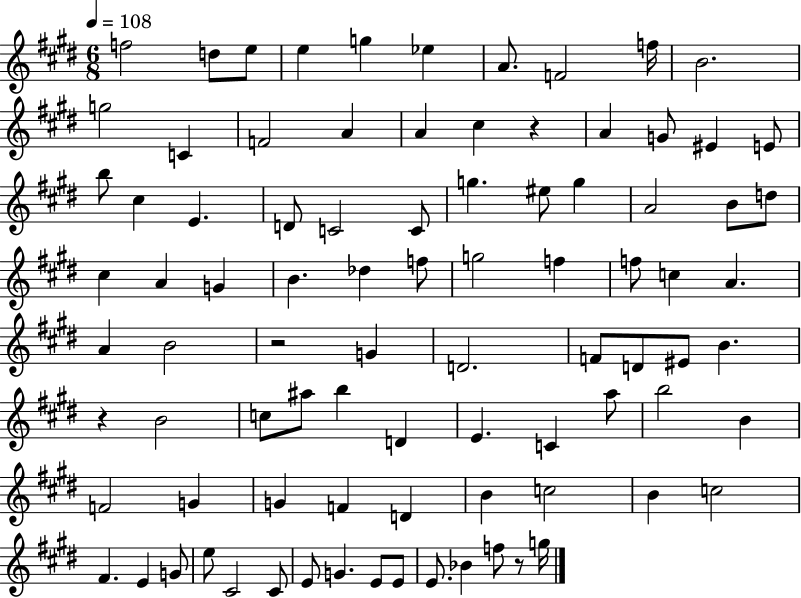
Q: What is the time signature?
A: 6/8